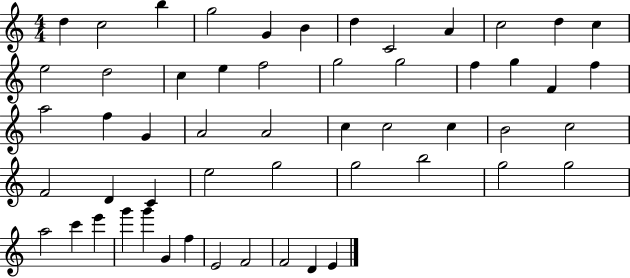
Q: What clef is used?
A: treble